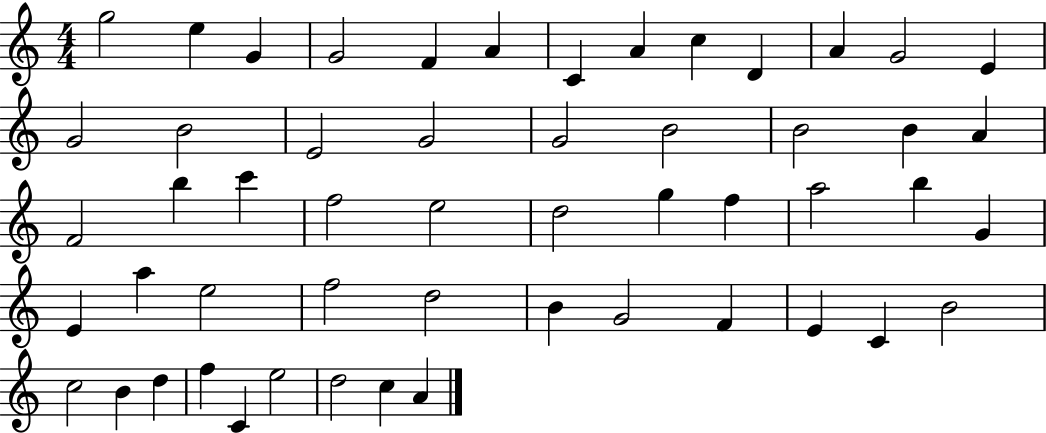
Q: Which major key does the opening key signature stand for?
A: C major